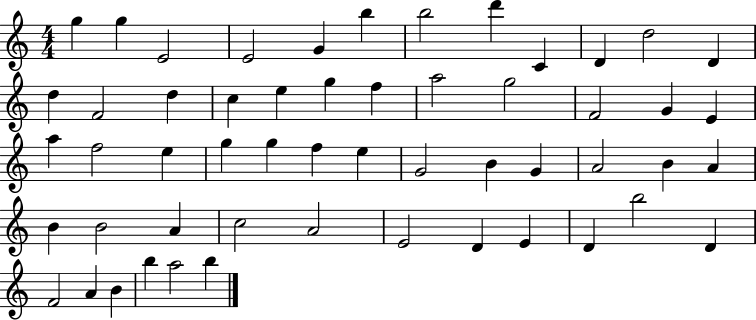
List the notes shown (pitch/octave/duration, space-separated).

G5/q G5/q E4/h E4/h G4/q B5/q B5/h D6/q C4/q D4/q D5/h D4/q D5/q F4/h D5/q C5/q E5/q G5/q F5/q A5/h G5/h F4/h G4/q E4/q A5/q F5/h E5/q G5/q G5/q F5/q E5/q G4/h B4/q G4/q A4/h B4/q A4/q B4/q B4/h A4/q C5/h A4/h E4/h D4/q E4/q D4/q B5/h D4/q F4/h A4/q B4/q B5/q A5/h B5/q